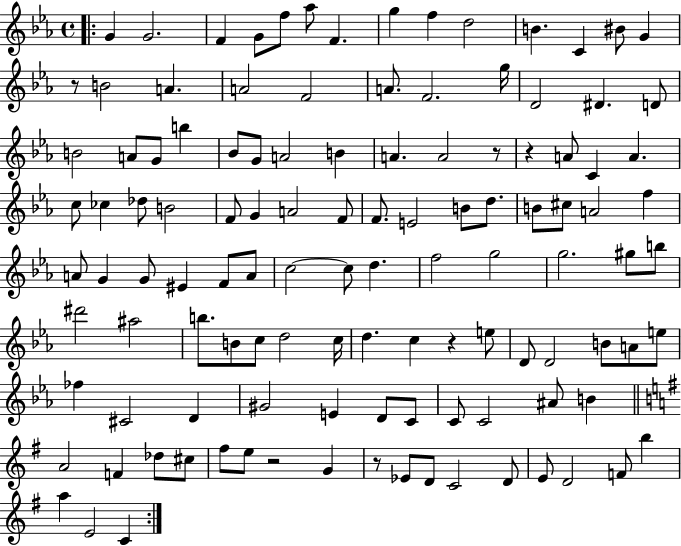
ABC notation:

X:1
T:
M:C
L:1/8
K:Eb
|: G2 G6 | F2 G f a F3 | g2 f2 d4 | =B3 C2 ^B G2 |
z =B4 =A3 | =A4 F4 | =A3/2 F6 g/2 | D4 ^D3 =D |
=B4 =A G =b2 | B G =A4 =B2 | =A3 =A4 z | z2 =A C2 =A3 |
c _c2 _d =B4 | F G2 =A4 F | F3/2 =E4 =B d3/2 | =B ^c =A4 f2 |
=A G2 G ^E2 F =A | c4- c d3 | f4 g4 | g6 ^g =b |
^d'4 ^a4 | =b3/2 =B c d4 c/2 | d3 c2 z2 =e | D D4 =B =A =e |
_f2 ^C4 D2 | ^G4 =E2 D C | C C4 ^A =B2 ||
K:G
A4 =F2 _d ^c | f e z4 G2 | z _E D C4 D | E D4 =F b2 |
a2 E4 C2 :|